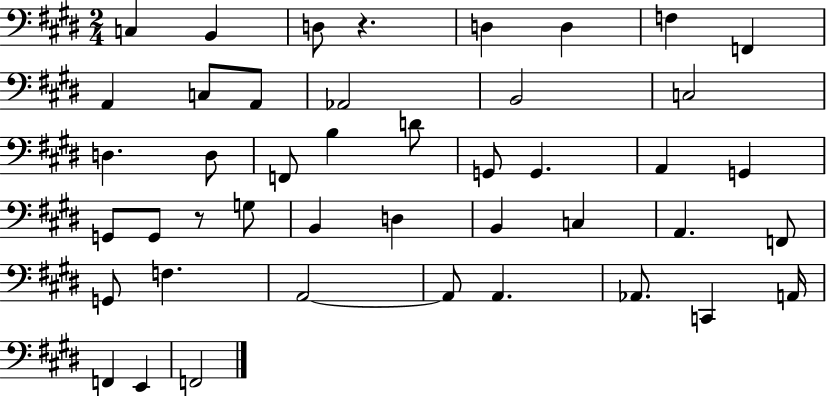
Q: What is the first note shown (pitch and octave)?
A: C3